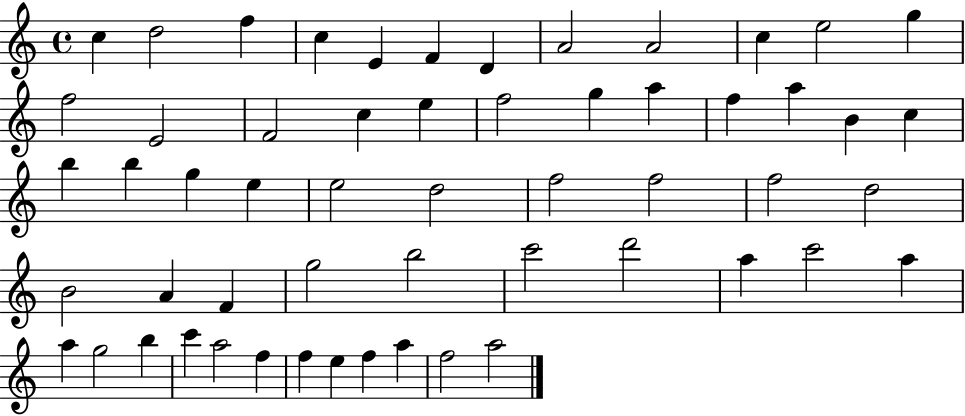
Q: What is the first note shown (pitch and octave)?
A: C5